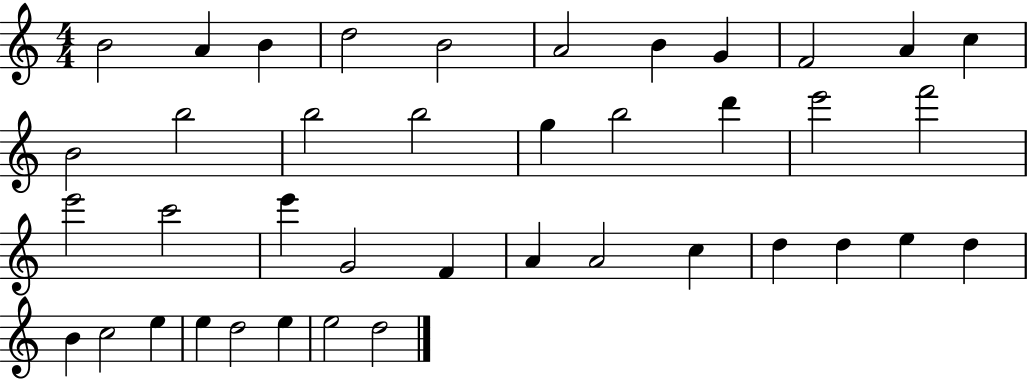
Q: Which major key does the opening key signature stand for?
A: C major